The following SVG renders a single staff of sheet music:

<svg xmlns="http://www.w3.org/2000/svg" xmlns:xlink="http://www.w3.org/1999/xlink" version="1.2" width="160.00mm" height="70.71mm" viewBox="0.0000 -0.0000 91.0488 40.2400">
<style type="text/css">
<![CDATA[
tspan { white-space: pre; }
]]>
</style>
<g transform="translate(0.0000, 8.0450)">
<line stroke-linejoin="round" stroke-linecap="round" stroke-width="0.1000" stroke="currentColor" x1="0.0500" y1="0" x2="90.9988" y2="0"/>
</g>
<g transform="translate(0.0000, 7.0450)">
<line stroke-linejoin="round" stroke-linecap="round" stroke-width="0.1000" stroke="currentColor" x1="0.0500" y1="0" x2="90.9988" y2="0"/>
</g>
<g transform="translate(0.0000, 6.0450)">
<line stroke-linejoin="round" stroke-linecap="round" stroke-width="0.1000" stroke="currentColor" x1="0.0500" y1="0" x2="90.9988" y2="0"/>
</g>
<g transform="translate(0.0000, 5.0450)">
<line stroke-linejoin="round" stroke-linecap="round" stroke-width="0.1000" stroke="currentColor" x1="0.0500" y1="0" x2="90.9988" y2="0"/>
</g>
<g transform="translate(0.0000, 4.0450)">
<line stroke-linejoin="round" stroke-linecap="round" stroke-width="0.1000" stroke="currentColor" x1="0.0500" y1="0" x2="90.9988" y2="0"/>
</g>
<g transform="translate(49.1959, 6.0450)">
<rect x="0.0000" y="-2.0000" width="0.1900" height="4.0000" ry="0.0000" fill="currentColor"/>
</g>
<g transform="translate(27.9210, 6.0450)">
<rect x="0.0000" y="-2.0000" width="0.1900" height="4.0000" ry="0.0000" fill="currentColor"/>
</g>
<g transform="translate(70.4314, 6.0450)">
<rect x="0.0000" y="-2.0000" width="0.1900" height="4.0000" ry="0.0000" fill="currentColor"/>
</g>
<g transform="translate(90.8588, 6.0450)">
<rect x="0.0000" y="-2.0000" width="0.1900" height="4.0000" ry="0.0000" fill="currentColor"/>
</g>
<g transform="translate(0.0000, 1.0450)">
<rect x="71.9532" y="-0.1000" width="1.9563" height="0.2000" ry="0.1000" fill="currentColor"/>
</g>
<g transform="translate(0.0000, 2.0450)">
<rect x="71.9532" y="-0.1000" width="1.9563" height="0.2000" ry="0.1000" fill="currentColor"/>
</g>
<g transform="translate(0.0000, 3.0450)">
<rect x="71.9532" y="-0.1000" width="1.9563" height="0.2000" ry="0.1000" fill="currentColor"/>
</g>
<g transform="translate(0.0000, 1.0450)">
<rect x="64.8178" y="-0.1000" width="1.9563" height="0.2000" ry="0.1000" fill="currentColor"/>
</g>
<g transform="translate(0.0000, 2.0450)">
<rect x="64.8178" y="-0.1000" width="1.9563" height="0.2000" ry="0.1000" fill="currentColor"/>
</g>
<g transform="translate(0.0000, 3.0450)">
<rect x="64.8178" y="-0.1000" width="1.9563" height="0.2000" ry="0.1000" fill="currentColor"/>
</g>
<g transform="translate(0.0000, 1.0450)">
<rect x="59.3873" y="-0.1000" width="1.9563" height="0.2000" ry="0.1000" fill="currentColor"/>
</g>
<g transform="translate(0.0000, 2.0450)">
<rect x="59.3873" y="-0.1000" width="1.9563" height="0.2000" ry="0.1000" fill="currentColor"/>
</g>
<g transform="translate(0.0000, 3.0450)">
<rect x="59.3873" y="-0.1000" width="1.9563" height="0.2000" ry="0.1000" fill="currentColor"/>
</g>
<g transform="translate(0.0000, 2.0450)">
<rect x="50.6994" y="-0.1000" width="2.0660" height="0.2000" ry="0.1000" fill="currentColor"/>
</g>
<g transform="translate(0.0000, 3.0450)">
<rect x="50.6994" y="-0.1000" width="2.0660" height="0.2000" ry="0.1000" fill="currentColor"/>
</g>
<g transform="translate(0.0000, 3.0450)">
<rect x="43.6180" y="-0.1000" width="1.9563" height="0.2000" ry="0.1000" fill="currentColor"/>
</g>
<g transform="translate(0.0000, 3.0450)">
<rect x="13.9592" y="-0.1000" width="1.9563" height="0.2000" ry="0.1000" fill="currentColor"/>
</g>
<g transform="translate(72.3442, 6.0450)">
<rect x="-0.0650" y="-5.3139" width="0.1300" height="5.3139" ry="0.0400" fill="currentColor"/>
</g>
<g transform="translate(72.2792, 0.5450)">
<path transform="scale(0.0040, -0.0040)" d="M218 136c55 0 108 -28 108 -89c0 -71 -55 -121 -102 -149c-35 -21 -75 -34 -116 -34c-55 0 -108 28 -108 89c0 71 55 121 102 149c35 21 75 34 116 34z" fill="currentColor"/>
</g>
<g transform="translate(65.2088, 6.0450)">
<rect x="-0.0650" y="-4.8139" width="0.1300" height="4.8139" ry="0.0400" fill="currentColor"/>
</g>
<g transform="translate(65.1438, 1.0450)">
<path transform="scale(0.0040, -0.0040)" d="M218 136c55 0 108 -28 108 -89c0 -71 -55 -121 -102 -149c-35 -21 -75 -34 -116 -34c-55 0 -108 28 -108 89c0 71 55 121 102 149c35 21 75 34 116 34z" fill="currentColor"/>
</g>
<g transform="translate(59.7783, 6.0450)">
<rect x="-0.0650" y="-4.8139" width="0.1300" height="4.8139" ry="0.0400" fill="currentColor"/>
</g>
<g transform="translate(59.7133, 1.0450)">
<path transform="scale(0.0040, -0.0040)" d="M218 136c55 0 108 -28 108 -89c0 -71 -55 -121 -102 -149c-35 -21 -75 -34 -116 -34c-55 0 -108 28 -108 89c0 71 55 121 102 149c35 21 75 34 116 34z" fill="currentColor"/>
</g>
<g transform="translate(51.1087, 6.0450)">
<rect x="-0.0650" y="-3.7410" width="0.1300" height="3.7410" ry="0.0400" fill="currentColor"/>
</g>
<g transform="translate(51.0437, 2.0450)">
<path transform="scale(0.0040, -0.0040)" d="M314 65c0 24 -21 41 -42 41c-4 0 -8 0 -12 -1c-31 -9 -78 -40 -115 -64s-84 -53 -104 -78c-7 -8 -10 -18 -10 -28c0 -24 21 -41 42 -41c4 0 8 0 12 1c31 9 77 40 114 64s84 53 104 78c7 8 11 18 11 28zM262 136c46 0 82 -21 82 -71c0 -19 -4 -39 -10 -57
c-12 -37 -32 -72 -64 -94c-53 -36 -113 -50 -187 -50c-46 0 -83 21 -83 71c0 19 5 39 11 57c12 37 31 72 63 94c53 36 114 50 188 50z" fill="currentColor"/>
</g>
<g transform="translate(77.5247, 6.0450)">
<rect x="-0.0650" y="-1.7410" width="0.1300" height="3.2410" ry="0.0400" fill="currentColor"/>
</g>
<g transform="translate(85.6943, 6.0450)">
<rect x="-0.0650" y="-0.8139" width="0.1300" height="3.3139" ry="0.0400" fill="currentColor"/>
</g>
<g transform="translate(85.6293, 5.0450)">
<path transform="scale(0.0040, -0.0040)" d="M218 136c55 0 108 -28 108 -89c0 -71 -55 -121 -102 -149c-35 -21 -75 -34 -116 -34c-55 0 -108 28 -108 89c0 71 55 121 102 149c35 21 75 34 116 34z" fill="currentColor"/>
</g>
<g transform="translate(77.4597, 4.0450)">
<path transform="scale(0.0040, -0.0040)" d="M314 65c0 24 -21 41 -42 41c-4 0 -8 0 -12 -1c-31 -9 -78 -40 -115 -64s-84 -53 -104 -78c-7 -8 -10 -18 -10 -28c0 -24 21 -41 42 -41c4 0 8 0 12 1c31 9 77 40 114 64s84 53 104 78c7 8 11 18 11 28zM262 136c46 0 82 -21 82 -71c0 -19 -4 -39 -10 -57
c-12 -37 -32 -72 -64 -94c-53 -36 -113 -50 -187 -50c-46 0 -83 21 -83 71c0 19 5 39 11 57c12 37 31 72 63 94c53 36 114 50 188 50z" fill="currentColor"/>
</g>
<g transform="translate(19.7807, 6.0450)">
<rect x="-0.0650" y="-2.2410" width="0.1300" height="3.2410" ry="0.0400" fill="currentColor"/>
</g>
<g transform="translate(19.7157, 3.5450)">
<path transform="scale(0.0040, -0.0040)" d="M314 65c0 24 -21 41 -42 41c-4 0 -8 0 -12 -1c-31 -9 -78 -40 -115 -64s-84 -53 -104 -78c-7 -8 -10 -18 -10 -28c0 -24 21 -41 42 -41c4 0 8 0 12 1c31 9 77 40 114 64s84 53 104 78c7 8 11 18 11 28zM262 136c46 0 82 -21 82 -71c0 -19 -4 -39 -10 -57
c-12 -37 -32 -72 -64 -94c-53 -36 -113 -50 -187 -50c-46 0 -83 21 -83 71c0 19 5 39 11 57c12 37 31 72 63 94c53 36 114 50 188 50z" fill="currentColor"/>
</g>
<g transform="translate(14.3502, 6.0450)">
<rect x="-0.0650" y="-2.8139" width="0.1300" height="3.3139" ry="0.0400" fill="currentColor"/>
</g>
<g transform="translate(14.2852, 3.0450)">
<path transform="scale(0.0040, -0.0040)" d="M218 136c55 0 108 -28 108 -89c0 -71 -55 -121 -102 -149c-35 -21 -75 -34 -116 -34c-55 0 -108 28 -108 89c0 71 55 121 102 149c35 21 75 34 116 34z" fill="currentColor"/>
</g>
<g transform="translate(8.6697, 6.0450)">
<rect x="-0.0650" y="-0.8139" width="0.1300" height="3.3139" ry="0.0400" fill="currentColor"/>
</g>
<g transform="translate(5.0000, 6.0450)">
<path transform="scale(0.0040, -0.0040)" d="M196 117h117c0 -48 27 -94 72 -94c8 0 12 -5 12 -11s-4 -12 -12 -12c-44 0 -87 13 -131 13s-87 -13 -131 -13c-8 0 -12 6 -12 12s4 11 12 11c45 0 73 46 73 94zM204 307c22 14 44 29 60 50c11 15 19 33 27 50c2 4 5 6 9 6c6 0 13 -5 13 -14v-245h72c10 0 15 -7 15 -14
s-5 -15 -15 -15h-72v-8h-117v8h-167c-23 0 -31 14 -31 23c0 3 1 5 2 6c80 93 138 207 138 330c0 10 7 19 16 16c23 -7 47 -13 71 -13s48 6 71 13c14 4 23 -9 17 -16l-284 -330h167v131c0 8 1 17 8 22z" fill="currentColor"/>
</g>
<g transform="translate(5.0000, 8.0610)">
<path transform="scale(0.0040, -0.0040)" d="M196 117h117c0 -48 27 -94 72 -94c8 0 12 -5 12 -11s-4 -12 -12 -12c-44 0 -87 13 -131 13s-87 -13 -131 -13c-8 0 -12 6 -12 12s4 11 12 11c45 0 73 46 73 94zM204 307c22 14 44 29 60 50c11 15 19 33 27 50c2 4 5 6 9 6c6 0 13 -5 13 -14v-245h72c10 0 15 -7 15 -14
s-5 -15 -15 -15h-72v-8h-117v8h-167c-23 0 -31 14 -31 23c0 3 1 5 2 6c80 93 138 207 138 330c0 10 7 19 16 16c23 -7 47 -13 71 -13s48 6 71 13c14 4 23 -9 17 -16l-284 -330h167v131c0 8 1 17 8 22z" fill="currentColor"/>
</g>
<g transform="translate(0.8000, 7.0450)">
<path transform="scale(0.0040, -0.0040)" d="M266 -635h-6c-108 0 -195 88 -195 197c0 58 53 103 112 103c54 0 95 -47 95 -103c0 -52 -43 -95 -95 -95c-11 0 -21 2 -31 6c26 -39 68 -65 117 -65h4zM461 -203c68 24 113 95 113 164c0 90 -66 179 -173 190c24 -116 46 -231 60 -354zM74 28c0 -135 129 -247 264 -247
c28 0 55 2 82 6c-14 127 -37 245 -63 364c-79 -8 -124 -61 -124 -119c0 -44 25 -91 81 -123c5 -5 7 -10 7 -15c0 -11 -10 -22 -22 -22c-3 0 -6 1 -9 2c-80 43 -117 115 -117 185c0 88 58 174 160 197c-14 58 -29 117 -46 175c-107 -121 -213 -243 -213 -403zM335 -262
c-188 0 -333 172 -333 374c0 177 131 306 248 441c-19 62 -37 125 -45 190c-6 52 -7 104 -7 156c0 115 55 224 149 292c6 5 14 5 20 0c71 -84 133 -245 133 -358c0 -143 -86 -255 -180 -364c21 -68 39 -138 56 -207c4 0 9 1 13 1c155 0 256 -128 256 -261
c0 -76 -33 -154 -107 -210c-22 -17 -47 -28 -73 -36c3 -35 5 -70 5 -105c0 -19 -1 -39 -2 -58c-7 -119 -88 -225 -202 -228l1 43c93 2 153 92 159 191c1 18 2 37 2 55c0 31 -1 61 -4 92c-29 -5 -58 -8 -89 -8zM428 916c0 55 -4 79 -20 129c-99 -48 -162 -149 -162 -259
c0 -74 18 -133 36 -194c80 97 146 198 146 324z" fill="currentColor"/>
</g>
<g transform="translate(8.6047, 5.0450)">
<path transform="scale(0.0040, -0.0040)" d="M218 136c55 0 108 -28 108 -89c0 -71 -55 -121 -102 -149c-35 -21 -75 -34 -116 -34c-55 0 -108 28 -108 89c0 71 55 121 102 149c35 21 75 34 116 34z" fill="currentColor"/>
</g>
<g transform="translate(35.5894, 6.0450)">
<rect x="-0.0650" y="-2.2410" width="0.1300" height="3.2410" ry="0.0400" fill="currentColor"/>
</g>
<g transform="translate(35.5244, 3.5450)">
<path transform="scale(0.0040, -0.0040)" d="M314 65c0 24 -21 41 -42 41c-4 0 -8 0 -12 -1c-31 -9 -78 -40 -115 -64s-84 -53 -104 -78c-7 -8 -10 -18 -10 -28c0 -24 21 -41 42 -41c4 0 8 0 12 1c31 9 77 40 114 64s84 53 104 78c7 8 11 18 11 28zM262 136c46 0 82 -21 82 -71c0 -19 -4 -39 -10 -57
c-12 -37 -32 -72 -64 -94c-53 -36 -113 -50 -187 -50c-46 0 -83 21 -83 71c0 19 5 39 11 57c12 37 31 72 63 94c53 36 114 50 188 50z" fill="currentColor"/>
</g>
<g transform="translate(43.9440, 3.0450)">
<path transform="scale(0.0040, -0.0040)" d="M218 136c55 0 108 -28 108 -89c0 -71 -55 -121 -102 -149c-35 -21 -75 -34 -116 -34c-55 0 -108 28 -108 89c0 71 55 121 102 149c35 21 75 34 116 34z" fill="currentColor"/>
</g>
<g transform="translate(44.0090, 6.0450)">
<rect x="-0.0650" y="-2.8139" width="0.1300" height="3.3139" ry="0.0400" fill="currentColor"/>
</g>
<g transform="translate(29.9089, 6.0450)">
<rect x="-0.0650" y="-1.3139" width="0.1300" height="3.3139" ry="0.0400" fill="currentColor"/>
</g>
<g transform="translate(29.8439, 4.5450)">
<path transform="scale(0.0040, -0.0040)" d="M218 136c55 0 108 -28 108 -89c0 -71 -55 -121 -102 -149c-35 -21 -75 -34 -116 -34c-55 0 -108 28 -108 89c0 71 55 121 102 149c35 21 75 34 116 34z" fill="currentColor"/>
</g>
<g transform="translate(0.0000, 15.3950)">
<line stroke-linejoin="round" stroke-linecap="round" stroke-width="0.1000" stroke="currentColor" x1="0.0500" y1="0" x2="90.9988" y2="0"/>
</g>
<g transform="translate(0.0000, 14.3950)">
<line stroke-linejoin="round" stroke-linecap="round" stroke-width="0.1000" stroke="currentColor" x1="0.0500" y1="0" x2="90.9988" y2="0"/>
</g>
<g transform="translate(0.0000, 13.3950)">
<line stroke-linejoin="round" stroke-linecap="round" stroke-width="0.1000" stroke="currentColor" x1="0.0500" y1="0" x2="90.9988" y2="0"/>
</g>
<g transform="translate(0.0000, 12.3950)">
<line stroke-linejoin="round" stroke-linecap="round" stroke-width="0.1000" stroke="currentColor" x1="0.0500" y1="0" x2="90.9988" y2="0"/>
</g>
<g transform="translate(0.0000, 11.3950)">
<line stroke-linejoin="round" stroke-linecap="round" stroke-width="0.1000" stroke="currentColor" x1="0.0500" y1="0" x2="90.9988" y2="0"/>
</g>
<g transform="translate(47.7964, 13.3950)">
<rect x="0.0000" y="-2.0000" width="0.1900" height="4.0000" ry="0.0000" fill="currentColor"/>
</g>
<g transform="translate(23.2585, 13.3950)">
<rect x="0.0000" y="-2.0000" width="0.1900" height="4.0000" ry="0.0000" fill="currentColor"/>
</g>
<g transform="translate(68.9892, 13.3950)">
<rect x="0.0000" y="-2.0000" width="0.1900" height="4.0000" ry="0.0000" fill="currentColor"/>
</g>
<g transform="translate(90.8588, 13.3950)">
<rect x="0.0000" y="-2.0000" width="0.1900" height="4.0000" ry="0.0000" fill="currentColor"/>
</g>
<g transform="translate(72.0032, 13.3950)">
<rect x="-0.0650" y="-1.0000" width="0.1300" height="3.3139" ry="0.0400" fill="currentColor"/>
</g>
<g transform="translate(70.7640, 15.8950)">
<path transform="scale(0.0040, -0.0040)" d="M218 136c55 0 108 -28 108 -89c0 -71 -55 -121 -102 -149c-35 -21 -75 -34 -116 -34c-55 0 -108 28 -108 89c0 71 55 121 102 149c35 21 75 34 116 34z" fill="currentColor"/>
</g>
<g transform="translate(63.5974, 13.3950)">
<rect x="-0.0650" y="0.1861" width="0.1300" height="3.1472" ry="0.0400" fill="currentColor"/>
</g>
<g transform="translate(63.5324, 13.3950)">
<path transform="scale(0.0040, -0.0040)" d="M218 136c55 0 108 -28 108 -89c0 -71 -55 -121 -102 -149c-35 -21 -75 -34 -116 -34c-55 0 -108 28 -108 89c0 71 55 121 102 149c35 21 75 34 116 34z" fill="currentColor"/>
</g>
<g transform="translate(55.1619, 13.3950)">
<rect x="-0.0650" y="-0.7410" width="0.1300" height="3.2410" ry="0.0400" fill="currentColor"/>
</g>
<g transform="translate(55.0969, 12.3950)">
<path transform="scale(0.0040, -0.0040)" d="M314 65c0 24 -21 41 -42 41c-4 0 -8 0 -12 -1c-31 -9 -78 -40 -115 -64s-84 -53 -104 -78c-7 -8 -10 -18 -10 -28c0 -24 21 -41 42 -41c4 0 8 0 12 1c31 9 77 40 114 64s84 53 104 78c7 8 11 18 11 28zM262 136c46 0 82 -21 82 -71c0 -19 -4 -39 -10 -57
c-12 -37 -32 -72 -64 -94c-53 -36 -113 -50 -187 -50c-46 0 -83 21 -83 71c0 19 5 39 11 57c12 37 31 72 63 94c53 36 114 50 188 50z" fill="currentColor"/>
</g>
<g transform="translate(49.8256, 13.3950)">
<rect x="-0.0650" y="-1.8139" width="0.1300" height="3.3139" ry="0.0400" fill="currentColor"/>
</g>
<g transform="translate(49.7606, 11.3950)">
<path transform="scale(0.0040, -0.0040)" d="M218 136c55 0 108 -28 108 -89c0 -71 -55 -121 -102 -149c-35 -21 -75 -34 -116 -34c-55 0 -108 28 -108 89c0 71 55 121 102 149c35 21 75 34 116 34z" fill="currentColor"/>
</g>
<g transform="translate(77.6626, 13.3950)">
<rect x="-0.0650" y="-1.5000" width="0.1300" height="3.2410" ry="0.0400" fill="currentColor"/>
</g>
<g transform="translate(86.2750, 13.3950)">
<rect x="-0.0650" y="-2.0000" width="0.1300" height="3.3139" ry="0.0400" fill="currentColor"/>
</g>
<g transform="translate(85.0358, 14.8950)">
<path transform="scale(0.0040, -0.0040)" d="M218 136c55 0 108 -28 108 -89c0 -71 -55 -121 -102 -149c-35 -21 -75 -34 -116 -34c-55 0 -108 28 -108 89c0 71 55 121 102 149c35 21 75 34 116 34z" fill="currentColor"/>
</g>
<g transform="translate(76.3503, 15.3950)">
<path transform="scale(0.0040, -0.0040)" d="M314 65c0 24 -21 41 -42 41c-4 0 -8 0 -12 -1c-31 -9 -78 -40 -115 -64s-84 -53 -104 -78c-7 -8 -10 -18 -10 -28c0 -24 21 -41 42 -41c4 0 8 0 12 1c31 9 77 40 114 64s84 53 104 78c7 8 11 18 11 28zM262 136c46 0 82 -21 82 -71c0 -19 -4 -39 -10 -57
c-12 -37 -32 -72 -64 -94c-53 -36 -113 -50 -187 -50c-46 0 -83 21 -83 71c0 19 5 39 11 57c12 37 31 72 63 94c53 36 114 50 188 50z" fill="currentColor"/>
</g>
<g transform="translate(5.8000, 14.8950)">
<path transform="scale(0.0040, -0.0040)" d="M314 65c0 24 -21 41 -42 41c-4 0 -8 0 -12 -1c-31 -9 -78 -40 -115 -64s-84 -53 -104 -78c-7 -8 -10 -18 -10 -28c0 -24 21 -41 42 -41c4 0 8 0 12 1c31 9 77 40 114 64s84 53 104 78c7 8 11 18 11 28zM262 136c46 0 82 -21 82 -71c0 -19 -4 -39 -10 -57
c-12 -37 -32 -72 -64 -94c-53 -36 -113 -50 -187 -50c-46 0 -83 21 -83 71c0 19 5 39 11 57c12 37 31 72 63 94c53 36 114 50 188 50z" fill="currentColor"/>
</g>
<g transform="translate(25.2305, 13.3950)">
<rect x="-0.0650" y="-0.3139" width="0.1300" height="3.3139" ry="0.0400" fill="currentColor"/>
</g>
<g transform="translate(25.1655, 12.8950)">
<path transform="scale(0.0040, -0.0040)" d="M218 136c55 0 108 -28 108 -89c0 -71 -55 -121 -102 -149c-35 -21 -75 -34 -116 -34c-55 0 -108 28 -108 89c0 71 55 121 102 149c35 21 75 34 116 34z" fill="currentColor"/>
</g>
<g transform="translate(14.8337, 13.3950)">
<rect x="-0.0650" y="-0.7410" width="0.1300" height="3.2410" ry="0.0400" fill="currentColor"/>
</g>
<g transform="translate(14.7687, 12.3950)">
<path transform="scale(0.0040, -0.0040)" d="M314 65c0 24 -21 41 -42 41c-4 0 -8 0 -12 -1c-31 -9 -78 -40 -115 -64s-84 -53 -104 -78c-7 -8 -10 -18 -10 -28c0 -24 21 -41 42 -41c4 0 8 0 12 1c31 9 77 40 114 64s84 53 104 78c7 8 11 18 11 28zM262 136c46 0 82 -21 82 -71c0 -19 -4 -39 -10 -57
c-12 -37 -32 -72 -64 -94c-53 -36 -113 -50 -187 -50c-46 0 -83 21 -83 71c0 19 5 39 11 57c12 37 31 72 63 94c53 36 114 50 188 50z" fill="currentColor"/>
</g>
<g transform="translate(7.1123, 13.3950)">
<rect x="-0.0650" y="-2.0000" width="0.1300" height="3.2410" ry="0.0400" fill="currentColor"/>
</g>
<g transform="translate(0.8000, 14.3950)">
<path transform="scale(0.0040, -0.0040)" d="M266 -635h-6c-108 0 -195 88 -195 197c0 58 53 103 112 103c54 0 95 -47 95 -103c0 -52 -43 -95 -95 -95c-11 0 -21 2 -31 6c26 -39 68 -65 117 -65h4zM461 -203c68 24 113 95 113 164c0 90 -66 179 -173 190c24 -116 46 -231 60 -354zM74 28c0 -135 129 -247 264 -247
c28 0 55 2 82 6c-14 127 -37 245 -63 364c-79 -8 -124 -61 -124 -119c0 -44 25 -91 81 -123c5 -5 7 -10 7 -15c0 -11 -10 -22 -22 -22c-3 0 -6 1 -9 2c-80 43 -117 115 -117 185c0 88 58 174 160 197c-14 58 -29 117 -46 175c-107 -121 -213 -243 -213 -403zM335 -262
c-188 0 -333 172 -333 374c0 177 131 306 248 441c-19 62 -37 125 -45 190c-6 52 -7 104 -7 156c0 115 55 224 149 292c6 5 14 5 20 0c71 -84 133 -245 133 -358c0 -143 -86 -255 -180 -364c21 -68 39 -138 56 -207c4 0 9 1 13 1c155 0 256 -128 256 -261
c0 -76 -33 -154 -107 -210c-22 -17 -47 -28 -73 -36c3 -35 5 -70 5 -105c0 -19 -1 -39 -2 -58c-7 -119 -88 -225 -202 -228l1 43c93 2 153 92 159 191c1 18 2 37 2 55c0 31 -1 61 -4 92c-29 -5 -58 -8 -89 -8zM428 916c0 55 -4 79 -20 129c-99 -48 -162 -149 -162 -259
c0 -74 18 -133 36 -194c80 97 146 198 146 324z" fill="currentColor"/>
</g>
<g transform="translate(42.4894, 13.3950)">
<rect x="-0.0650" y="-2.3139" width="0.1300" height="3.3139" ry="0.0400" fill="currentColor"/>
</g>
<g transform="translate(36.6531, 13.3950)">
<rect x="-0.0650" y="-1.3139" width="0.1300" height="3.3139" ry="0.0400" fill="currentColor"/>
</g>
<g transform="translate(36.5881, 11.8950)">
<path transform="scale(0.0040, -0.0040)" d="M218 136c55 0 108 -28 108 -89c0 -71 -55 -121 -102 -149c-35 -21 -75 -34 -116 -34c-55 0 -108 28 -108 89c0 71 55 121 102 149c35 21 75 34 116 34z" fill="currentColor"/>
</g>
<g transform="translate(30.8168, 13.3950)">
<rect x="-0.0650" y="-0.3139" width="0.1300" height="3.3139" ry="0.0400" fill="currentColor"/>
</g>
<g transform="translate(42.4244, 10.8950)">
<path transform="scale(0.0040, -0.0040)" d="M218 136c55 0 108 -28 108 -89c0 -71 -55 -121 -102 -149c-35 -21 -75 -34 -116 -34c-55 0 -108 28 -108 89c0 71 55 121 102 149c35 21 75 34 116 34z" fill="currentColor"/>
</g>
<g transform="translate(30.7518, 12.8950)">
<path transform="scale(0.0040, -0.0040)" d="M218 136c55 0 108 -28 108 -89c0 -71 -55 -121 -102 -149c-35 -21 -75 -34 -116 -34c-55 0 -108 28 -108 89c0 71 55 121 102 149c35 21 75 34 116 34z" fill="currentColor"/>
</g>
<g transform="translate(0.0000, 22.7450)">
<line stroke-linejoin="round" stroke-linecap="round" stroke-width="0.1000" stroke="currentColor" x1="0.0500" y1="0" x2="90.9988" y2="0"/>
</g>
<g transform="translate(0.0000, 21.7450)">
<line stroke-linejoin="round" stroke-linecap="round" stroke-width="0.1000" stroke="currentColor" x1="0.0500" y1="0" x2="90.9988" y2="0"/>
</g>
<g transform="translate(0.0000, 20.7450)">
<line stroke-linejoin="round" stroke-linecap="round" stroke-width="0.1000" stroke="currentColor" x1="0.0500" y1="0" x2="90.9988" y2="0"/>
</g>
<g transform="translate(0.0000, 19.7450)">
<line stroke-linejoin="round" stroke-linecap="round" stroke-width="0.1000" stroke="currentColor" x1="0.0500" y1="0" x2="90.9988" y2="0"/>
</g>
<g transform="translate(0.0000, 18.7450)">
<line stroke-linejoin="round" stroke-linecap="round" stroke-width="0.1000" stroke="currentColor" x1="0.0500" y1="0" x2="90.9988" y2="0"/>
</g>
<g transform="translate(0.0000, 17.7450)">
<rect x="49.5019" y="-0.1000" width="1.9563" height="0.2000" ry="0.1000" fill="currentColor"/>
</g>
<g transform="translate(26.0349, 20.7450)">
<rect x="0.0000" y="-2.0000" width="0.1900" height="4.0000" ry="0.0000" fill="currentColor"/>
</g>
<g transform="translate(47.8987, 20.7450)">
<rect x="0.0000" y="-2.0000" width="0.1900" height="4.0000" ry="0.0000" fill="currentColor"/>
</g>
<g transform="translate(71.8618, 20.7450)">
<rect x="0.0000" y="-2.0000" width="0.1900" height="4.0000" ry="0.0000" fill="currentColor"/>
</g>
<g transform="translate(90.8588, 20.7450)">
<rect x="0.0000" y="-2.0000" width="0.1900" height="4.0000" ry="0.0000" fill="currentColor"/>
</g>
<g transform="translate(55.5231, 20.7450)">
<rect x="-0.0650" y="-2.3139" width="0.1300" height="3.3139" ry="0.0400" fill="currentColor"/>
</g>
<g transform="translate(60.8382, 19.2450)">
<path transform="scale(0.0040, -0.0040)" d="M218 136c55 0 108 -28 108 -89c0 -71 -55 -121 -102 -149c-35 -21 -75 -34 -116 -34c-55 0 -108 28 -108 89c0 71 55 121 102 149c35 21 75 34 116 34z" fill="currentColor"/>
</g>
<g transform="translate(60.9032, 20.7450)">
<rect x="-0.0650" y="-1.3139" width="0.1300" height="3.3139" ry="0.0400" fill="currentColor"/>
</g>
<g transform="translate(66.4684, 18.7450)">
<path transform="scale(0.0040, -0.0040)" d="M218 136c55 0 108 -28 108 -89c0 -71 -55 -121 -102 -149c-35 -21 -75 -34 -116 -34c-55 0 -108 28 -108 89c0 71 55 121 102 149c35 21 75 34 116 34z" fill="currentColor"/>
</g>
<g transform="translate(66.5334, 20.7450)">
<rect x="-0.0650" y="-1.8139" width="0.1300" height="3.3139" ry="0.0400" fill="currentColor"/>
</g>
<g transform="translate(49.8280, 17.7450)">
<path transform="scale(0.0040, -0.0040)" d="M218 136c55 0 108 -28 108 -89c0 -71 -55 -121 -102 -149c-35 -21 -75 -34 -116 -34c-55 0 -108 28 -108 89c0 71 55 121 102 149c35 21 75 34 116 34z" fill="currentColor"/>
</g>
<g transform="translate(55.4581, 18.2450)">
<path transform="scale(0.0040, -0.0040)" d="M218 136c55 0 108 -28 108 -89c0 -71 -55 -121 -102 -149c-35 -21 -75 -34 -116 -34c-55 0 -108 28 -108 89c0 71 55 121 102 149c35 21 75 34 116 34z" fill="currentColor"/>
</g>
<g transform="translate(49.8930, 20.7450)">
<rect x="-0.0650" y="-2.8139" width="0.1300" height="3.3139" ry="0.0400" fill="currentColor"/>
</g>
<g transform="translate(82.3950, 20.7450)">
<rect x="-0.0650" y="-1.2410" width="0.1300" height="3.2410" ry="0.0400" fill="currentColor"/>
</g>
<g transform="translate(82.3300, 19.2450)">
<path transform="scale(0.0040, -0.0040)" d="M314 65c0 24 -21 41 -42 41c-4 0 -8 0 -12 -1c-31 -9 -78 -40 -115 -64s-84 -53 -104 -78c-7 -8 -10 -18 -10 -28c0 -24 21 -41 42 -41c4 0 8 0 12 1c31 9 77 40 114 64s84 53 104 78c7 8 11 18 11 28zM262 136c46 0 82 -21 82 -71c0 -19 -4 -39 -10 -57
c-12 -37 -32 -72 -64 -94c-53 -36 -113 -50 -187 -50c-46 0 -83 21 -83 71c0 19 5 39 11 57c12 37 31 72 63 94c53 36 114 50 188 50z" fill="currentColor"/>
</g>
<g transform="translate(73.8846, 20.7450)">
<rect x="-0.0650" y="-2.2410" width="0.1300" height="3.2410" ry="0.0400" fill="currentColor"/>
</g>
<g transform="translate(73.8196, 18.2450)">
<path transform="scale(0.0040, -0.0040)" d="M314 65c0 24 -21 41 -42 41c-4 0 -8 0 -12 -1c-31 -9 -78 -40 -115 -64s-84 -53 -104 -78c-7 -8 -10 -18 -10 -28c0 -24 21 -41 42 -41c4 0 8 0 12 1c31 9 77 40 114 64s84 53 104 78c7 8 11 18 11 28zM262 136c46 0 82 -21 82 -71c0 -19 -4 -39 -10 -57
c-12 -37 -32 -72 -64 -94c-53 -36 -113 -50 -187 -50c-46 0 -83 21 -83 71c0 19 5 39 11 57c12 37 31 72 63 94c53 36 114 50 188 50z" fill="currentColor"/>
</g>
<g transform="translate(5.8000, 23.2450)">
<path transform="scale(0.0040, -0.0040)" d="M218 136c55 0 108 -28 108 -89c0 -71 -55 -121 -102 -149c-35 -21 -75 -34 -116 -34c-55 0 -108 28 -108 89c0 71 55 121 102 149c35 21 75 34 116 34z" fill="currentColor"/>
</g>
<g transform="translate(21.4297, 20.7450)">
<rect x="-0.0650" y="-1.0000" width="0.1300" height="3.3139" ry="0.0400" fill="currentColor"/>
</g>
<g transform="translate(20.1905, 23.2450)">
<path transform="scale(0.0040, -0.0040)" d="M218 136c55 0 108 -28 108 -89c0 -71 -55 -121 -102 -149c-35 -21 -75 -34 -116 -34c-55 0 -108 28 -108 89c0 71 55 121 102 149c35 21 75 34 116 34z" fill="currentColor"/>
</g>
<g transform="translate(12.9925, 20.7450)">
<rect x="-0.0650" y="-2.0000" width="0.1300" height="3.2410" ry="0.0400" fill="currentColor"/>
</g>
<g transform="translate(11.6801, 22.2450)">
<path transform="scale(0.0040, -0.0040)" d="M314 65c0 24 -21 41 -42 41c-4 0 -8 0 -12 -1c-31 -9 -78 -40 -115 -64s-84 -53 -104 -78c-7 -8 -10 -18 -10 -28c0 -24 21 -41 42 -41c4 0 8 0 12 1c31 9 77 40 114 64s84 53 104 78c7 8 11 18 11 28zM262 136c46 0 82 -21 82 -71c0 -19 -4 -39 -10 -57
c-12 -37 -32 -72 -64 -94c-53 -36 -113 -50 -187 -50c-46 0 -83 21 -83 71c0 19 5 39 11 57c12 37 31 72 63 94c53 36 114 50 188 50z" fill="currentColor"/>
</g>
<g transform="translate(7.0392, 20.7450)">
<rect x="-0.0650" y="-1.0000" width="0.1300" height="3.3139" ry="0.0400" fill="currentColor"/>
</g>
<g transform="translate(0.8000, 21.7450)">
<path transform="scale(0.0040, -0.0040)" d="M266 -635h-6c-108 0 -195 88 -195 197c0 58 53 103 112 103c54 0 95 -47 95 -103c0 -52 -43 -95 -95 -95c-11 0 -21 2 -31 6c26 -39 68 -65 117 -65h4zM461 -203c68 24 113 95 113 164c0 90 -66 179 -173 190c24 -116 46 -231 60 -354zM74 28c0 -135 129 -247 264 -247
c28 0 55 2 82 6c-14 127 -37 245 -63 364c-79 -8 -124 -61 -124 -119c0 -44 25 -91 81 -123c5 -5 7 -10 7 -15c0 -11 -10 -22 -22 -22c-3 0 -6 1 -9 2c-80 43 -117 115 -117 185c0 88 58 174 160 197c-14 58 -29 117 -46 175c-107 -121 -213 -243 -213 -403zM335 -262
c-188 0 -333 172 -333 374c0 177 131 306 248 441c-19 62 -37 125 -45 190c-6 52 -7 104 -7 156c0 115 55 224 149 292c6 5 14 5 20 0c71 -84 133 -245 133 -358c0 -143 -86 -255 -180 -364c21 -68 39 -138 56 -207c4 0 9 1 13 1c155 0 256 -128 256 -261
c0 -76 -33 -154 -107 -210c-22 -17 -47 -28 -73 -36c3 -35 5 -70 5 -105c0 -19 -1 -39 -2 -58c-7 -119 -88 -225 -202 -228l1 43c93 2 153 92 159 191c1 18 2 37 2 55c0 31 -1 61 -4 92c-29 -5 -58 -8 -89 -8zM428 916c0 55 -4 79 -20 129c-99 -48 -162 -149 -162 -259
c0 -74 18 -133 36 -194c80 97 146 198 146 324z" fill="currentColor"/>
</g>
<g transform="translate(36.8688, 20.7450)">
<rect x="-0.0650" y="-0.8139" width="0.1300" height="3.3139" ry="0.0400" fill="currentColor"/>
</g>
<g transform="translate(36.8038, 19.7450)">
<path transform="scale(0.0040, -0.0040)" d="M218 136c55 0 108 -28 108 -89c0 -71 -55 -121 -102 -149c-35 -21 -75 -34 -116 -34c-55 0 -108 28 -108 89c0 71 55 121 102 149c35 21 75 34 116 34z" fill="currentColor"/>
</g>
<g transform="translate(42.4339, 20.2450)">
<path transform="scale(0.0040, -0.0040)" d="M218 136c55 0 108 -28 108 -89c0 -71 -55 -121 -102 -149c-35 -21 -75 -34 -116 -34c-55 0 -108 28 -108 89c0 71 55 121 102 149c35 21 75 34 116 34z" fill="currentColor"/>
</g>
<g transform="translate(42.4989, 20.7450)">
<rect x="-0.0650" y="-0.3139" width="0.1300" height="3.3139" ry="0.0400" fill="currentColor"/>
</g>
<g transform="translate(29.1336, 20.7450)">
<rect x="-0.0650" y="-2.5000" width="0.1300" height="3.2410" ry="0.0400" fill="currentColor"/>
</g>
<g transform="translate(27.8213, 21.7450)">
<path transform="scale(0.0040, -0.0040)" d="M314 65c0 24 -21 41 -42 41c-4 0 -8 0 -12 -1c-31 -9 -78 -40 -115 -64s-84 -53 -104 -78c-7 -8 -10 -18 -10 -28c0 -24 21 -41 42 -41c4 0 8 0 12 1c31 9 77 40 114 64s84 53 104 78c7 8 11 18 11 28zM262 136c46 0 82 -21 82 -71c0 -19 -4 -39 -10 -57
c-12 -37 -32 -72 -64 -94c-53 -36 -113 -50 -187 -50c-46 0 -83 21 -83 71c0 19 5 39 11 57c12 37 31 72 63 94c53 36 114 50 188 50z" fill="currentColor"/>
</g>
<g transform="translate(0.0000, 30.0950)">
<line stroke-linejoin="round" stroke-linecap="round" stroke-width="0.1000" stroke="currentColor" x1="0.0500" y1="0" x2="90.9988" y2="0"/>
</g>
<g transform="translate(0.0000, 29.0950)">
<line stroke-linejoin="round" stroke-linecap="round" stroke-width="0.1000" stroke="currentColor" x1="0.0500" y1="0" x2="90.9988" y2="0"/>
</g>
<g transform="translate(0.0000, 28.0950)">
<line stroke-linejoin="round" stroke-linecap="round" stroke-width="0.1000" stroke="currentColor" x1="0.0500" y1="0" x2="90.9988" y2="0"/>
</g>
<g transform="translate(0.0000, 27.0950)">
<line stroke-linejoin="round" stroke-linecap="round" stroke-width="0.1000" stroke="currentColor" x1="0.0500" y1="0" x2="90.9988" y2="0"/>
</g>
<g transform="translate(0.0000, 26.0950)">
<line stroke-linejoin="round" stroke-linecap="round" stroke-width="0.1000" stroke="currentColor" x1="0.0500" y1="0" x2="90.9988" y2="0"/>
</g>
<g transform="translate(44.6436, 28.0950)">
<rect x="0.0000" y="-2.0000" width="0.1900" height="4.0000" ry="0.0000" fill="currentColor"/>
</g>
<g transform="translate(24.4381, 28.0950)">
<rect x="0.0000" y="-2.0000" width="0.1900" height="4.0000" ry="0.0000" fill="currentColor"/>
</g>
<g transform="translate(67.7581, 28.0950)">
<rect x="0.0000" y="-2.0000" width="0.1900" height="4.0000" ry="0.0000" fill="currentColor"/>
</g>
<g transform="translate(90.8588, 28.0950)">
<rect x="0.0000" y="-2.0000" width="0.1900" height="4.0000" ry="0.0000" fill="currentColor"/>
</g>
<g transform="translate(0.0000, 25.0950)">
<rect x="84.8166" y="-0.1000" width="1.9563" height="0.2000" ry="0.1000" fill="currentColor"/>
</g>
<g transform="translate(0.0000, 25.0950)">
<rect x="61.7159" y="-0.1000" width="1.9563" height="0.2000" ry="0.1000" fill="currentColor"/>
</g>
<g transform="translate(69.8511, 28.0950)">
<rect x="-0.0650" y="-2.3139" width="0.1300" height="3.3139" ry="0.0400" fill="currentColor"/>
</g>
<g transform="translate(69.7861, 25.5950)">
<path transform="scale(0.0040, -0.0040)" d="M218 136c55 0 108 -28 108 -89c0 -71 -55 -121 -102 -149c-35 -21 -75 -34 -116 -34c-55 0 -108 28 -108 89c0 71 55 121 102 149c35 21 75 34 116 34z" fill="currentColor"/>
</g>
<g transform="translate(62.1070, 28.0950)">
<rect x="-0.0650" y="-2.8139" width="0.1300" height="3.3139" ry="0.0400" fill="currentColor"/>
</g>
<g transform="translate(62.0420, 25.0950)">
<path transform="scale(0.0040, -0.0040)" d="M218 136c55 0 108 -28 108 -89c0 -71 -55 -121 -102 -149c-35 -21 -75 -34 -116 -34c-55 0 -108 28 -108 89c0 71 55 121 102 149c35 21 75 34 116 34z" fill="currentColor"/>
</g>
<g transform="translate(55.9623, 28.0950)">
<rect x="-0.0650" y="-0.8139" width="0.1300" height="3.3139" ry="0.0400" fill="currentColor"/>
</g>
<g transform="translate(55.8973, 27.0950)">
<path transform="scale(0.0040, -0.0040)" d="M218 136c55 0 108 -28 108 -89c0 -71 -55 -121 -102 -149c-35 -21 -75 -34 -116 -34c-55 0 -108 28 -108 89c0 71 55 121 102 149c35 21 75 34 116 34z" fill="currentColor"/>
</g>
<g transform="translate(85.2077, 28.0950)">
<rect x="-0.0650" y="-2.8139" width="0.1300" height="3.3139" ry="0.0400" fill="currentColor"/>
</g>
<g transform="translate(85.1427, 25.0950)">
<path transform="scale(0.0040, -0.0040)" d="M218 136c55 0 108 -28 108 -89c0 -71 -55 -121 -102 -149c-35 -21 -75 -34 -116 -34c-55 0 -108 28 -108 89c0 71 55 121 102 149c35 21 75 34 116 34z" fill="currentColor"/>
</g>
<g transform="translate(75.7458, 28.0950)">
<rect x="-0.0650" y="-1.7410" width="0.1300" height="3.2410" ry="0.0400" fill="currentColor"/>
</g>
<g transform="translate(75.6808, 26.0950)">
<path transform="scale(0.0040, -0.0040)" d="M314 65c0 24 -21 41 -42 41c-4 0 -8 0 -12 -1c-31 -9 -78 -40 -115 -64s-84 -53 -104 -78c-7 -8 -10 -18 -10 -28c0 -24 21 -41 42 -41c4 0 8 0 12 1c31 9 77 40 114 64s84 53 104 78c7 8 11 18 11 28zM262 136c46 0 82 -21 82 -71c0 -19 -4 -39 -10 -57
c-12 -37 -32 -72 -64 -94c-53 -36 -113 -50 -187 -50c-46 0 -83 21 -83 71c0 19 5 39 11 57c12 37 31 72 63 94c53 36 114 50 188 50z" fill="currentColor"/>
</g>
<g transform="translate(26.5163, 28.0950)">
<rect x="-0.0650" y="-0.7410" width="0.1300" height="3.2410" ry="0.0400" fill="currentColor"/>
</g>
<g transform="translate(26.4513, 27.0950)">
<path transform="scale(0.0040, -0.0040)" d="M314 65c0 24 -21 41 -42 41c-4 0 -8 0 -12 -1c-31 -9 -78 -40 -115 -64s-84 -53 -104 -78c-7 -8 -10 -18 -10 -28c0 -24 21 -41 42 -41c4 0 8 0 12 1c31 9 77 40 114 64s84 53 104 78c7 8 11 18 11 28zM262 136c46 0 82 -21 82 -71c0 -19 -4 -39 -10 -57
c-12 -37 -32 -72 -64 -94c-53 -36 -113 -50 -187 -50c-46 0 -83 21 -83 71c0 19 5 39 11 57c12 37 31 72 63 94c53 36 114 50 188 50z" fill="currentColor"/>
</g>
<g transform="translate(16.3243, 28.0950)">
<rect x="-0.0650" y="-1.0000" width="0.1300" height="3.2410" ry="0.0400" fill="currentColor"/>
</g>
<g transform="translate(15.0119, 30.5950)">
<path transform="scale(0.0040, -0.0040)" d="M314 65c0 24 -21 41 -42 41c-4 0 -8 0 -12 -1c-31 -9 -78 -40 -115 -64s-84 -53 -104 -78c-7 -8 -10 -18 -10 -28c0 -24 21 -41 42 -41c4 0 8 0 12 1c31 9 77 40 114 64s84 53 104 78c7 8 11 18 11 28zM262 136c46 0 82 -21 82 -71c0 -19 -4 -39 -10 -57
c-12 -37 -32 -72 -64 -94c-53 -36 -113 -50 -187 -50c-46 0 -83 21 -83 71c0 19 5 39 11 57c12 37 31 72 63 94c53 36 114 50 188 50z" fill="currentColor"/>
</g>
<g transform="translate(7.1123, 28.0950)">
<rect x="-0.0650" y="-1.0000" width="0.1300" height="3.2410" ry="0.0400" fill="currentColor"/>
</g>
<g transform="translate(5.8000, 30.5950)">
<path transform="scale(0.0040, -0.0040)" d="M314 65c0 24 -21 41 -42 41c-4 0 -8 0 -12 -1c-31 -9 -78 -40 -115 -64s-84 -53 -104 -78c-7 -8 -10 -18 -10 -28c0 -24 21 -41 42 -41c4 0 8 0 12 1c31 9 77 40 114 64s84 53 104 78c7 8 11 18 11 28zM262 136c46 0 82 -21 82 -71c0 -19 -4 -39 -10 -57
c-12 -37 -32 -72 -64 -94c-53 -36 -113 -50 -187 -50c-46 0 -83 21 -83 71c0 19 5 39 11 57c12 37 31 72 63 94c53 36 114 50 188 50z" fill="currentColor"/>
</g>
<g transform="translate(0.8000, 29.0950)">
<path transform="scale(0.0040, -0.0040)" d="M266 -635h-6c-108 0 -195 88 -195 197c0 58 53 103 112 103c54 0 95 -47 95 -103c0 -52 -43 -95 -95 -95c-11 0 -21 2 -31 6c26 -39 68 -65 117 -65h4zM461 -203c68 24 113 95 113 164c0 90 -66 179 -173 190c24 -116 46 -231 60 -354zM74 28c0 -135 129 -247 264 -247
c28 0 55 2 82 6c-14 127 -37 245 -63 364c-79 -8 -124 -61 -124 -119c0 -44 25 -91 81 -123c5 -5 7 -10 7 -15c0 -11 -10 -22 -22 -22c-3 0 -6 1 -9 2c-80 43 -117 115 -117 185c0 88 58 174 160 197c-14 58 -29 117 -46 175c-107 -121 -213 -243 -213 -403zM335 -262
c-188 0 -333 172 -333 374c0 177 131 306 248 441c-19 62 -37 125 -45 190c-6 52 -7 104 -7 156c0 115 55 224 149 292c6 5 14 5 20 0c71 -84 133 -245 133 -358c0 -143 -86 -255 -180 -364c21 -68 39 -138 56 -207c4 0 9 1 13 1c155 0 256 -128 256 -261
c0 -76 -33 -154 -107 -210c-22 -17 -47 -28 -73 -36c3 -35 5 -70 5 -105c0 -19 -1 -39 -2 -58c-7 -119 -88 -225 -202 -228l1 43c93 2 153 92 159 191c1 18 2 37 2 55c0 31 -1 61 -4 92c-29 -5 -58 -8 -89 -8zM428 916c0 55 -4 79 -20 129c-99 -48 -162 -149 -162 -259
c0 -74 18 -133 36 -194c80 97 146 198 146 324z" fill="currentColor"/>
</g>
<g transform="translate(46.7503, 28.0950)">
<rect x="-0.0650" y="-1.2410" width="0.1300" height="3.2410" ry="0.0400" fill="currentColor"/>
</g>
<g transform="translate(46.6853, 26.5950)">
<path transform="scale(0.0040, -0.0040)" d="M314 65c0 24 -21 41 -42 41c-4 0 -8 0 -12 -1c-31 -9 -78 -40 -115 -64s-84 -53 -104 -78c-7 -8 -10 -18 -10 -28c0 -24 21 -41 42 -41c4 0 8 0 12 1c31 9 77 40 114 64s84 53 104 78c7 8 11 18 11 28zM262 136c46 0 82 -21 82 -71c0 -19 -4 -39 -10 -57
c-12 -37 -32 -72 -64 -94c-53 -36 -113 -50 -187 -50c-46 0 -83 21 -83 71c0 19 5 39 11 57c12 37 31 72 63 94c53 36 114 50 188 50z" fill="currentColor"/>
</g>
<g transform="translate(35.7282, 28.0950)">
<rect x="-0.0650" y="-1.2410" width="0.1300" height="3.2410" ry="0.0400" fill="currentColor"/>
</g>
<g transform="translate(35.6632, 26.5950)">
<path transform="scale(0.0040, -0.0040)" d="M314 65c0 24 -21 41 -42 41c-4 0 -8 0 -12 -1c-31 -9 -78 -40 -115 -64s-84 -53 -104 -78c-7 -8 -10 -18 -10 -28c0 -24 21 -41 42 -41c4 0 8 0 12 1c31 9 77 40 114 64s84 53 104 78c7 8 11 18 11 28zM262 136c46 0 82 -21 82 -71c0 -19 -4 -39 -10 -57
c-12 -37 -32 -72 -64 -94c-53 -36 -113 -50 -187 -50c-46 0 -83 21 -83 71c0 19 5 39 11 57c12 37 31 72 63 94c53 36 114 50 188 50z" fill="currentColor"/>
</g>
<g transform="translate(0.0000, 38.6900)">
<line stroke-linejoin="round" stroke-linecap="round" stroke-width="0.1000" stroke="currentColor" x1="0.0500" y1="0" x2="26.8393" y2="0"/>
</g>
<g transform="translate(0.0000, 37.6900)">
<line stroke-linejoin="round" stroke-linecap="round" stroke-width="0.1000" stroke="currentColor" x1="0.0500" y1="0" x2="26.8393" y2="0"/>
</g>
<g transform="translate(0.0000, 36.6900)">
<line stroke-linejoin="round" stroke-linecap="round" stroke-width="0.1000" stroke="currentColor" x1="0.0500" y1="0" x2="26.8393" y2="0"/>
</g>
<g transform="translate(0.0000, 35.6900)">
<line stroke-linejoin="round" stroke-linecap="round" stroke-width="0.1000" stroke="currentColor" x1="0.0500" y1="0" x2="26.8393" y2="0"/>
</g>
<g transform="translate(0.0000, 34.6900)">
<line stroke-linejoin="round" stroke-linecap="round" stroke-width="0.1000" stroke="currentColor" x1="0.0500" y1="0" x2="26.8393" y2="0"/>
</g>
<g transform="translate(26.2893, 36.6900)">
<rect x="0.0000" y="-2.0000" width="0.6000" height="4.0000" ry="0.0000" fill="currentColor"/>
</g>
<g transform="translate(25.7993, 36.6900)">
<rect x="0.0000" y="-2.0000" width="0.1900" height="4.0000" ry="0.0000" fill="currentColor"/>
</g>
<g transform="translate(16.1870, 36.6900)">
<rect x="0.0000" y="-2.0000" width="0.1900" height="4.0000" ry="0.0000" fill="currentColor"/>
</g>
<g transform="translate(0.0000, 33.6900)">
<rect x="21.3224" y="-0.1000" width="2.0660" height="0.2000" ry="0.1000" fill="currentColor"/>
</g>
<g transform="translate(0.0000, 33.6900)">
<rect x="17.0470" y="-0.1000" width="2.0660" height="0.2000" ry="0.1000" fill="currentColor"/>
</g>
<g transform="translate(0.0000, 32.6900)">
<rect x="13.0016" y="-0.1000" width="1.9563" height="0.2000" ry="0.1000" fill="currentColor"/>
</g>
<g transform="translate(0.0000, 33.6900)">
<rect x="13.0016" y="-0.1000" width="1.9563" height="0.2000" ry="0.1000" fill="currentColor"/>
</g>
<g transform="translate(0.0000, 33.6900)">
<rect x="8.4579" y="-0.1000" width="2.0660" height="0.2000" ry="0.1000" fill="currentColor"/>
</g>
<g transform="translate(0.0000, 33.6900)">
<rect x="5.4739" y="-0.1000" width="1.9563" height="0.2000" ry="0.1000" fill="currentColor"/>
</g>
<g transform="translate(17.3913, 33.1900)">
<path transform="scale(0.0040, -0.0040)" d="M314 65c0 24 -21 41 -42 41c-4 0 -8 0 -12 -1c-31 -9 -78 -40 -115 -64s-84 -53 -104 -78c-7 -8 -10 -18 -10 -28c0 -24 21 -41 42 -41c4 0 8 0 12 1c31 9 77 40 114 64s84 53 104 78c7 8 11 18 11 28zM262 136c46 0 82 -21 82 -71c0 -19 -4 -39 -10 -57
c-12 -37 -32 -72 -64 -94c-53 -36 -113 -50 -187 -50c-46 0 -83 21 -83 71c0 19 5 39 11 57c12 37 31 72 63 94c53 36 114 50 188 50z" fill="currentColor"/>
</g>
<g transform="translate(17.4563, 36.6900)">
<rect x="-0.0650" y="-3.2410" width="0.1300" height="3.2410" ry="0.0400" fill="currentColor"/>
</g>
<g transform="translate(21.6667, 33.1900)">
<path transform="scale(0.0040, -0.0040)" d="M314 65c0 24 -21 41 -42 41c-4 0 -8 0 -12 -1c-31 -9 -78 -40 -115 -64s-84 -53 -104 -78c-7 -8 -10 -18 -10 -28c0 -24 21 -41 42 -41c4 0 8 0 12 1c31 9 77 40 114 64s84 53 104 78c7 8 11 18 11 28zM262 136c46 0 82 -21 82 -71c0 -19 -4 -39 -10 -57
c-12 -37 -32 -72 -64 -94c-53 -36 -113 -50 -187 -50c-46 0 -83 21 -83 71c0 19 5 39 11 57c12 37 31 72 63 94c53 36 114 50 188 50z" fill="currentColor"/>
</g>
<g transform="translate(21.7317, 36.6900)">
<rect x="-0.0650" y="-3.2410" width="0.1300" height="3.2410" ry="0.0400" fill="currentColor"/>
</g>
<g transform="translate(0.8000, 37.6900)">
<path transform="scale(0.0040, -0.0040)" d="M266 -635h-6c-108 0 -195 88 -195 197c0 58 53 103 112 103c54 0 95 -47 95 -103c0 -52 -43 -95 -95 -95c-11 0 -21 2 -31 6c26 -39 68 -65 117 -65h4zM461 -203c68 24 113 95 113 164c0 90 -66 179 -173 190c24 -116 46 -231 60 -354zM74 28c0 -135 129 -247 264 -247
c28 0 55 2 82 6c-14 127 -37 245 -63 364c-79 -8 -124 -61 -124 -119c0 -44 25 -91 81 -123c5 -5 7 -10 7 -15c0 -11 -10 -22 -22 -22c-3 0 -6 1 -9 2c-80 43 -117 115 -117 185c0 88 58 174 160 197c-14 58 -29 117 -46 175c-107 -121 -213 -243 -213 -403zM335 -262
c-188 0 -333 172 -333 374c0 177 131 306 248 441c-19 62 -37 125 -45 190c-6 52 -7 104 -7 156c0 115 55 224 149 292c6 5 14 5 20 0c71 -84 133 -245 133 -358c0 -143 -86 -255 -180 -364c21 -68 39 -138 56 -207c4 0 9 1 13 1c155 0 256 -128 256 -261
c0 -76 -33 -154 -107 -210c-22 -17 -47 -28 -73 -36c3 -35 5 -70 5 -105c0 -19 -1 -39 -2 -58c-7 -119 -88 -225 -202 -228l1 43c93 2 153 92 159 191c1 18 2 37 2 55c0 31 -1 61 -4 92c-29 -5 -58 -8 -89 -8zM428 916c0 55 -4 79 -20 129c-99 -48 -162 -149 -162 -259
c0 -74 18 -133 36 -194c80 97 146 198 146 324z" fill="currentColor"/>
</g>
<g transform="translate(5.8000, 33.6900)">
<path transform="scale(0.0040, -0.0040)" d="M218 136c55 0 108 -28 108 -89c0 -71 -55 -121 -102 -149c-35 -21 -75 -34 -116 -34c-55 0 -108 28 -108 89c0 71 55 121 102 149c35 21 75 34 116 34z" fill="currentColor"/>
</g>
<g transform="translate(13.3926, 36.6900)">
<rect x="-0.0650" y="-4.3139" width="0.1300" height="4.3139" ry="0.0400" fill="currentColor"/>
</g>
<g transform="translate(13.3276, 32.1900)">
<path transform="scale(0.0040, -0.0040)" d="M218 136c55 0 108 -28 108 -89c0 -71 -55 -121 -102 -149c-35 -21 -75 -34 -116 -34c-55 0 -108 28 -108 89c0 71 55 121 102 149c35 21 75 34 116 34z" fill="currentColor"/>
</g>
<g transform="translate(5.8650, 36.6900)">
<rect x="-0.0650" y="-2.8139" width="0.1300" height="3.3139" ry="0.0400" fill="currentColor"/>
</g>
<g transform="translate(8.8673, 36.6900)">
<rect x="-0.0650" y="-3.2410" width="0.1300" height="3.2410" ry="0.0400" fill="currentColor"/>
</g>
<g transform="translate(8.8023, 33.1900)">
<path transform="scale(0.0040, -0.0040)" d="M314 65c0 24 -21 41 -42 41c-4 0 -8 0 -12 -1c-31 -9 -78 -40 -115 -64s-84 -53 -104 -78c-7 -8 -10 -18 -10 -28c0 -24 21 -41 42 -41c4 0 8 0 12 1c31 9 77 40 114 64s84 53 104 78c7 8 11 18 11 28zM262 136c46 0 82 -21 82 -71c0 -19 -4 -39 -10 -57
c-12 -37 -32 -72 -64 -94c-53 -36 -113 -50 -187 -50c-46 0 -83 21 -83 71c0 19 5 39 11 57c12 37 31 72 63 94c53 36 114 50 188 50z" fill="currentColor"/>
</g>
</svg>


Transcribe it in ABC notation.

X:1
T:
M:4/4
L:1/8
K:C
d2 a2 g4 | e2 g4 a2 | c'4 e'2 e'2 | f'2 f4 d2 |
F4 d4 | c2 c2 e2 g2 | f2 d4 B2 | D2 E4 F2 |
D2 F4 D2 | G4 d2 c2 | a2 g2 e2 f2 | g4 e4 |
D4 D4 | d4 e4 | e4 d2 a2 | g2 f4 a2 |
a2 b4 d'2 | b4 b4 |]